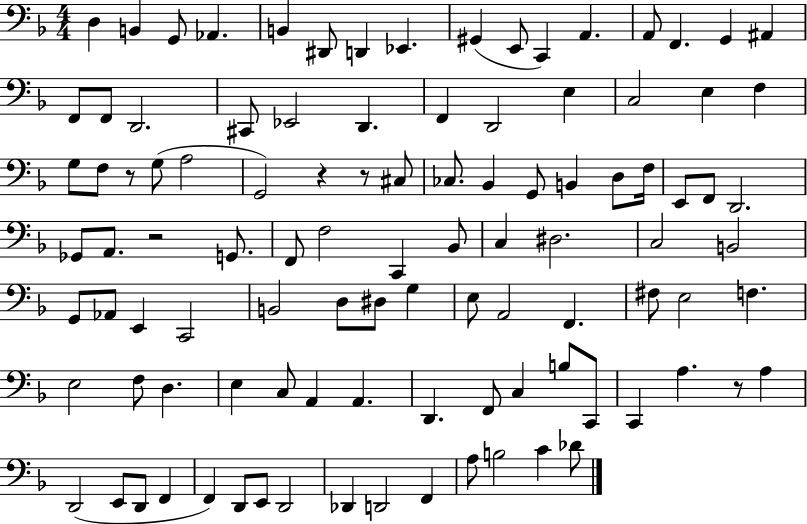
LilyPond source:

{
  \clef bass
  \numericTimeSignature
  \time 4/4
  \key f \major
  d4 b,4 g,8 aes,4. | b,4 dis,8 d,4 ees,4. | gis,4( e,8 c,4) a,4. | a,8 f,4. g,4 ais,4 | \break f,8 f,8 d,2. | cis,8 ees,2 d,4. | f,4 d,2 e4 | c2 e4 f4 | \break g8 f8 r8 g8( a2 | g,2) r4 r8 cis8 | ces8. bes,4 g,8 b,4 d8 f16 | e,8 f,8 d,2. | \break ges,8 a,8. r2 g,8. | f,8 f2 c,4 bes,8 | c4 dis2. | c2 b,2 | \break g,8 aes,8 e,4 c,2 | b,2 d8 dis8 g4 | e8 a,2 f,4. | fis8 e2 f4. | \break e2 f8 d4. | e4 c8 a,4 a,4. | d,4. f,8 c4 b8 c,8 | c,4 a4. r8 a4 | \break d,2( e,8 d,8 f,4 | f,4) d,8 e,8 d,2 | des,4 d,2 f,4 | a8 b2 c'4 des'8 | \break \bar "|."
}